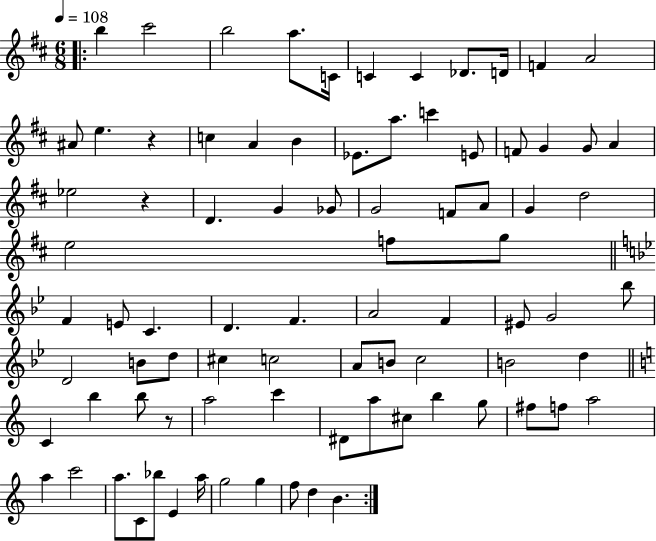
X:1
T:
M:6/8
L:1/8
Q:1/4=108
K:D
|: b2 c'4 | b4 a3/2 =C/2 | =C2 =C2 _D3/2 =D/2 | =F2 A4 |
^A e3 z2 | =c2 A2 B2 | _E3/2 a3/2 =c'2 =E | =F G2 G A2 |
_e4 z2 | D3 G2 _G | G4 =F A | G2 d4 |
e4 =f g ||
K:Bb
F2 =E C3 | D3 F3 | A4 F2 | ^E G4 b |
D4 =B d | ^c2 =c4 | A =B c4 | =B4 d2 ||
K:C
C2 b2 b z | a4 c'2 | ^D a ^c b2 g | ^f =f a4 |
a2 c'4 | a3/2 C _b E2 a/2 | g4 g2 | f d2 B3 :|